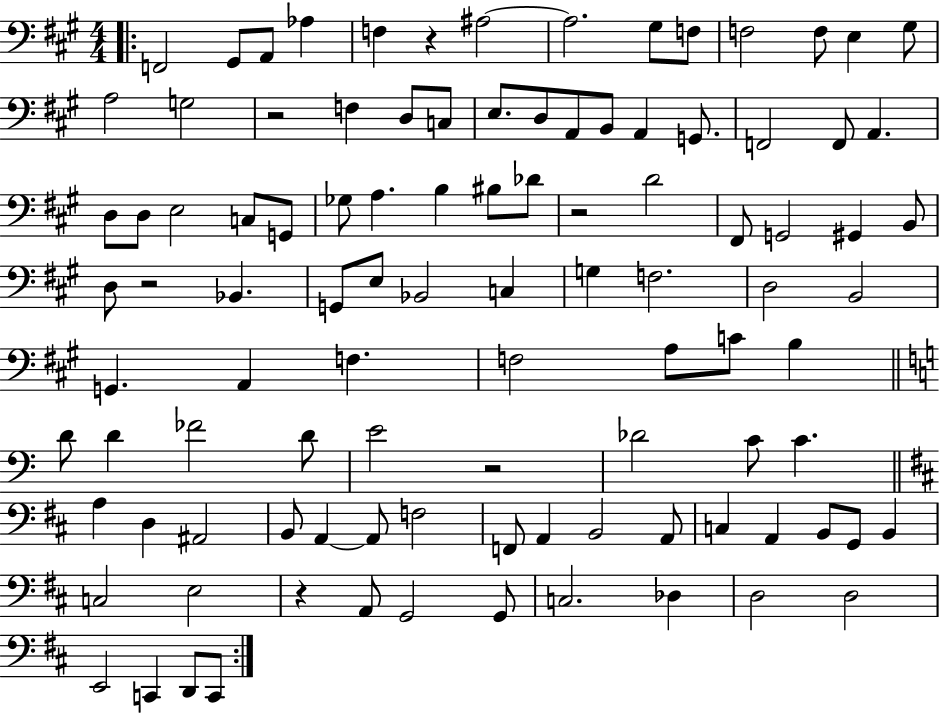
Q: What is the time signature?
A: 4/4